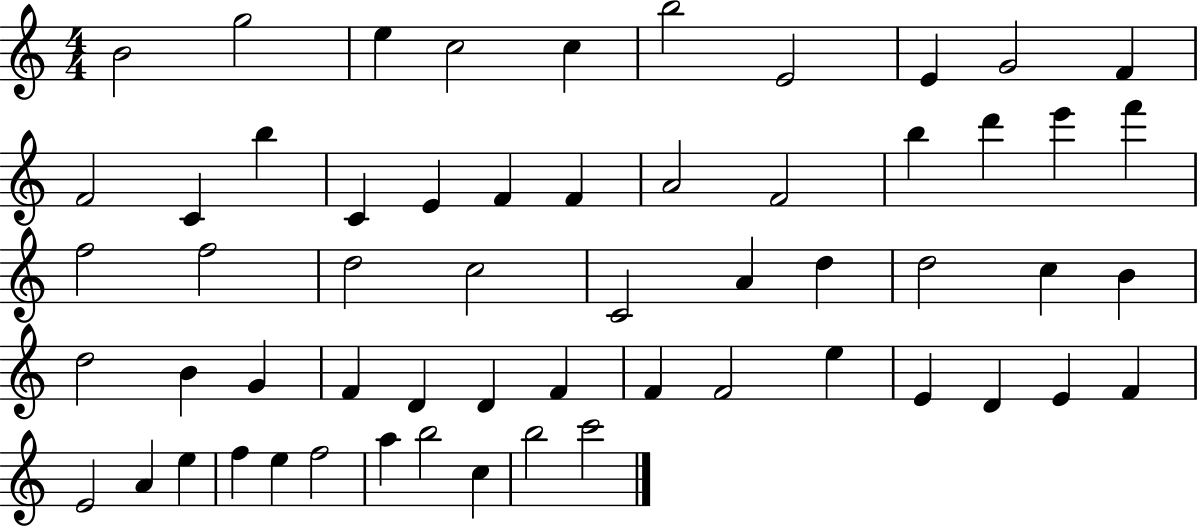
X:1
T:
M:4/4
L:1/8
K:C
B4 g4 | e2 c4 c2 | b4 E4 | E2 G4 F2 |
F4 C2 b2 | C2 E2 F2 F2 | A4 F4 | b2 d'2 e'2 f'2 |
f4 f4 | d4 c4 | C4 A2 d2 | d4 c2 B2 |
d4 B2 G2 | F2 D2 D2 F2 | F2 F4 e2 | E2 D2 E2 F2 |
E4 A2 e2 | f2 e2 f4 | a2 b4 c2 | b4 c'4 |]